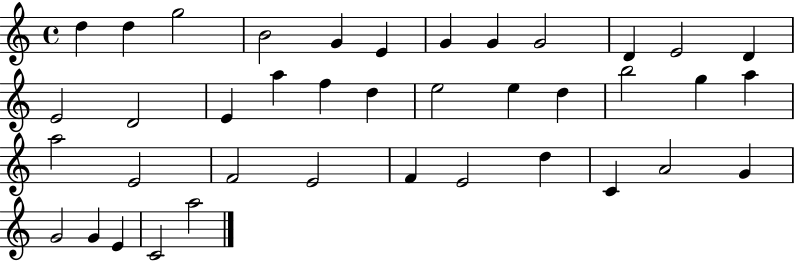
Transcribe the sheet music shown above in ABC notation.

X:1
T:
M:C
L:1/8
K:C
d2 d2 g4 | B4 G2 E2 | G2 G2 G4 | D2 E4 D2 |
E4 D4 | E2 a2 f2 d2 | e4 e2 d2 | b4 g2 a2 |
a4 E4 | F4 E4 | F2 E4 d2 | C2 A4 G2 |
G4 G2 E2 | C4 a4 |]